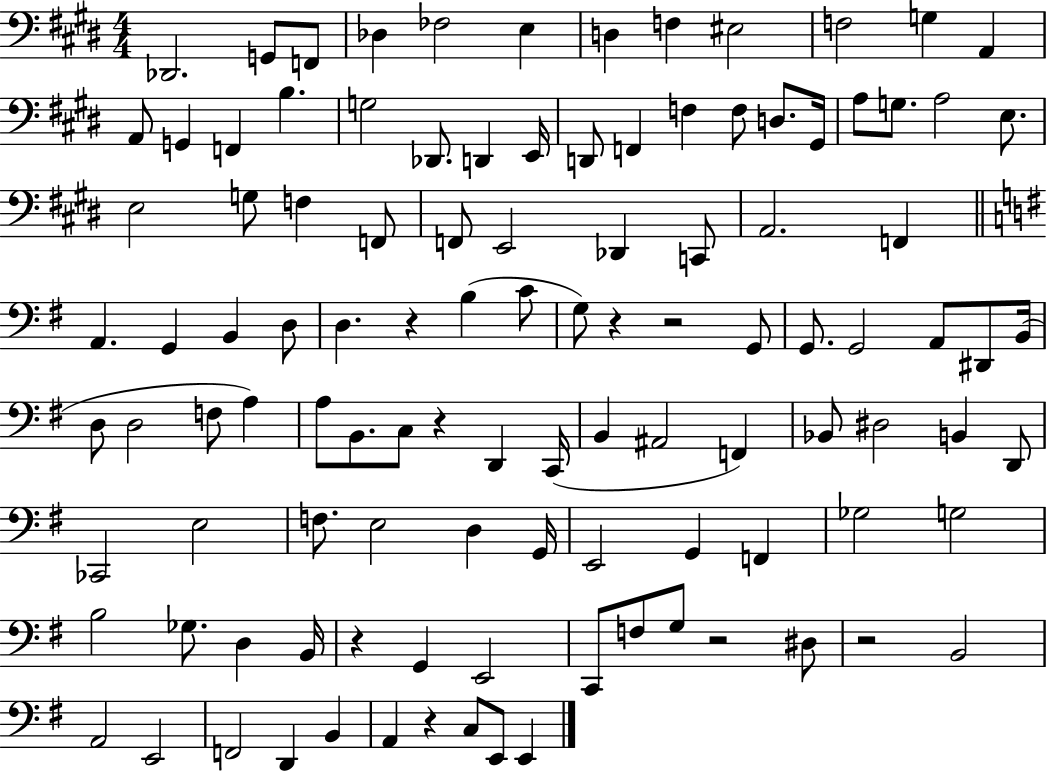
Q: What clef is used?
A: bass